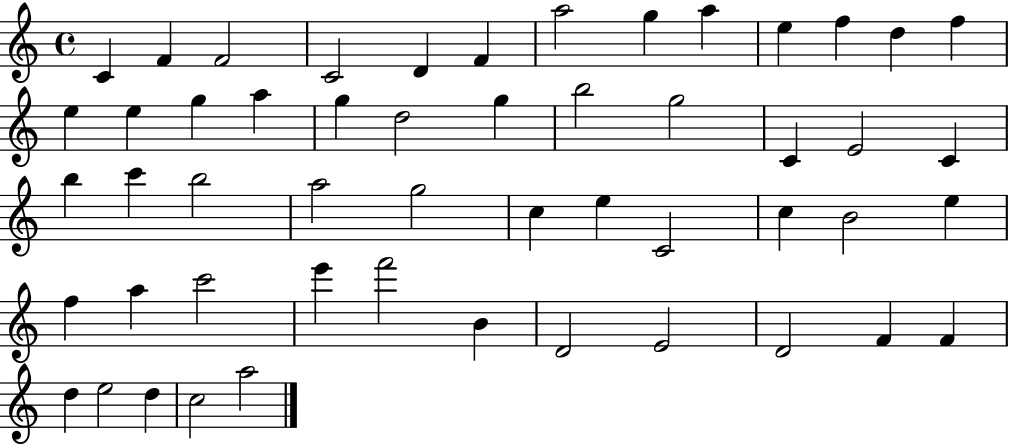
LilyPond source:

{
  \clef treble
  \time 4/4
  \defaultTimeSignature
  \key c \major
  c'4 f'4 f'2 | c'2 d'4 f'4 | a''2 g''4 a''4 | e''4 f''4 d''4 f''4 | \break e''4 e''4 g''4 a''4 | g''4 d''2 g''4 | b''2 g''2 | c'4 e'2 c'4 | \break b''4 c'''4 b''2 | a''2 g''2 | c''4 e''4 c'2 | c''4 b'2 e''4 | \break f''4 a''4 c'''2 | e'''4 f'''2 b'4 | d'2 e'2 | d'2 f'4 f'4 | \break d''4 e''2 d''4 | c''2 a''2 | \bar "|."
}